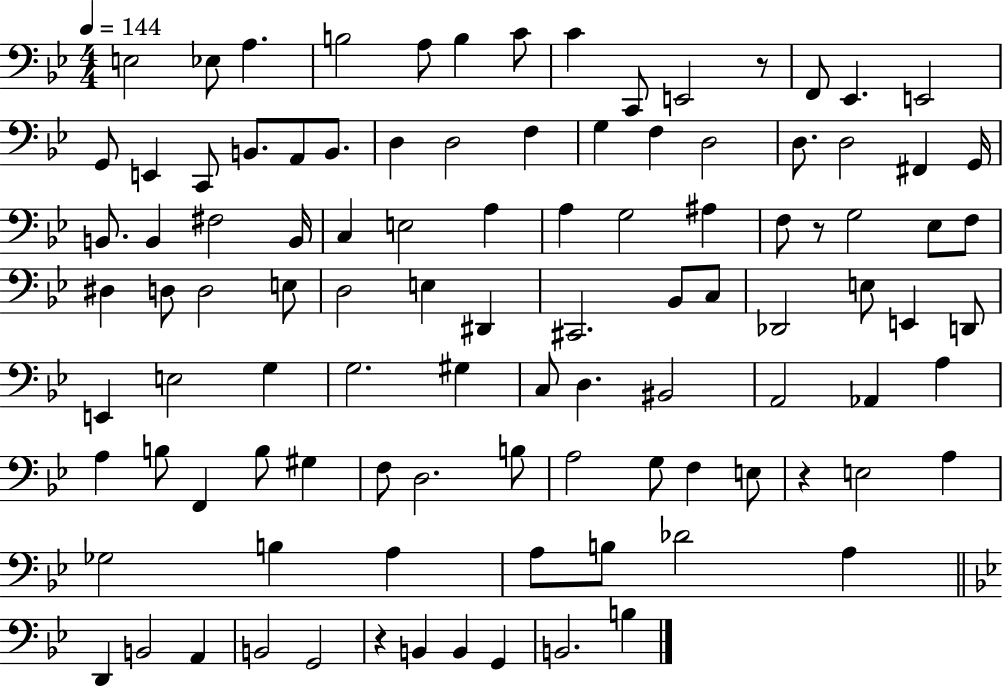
{
  \clef bass
  \numericTimeSignature
  \time 4/4
  \key bes \major
  \tempo 4 = 144
  e2 ees8 a4. | b2 a8 b4 c'8 | c'4 c,8 e,2 r8 | f,8 ees,4. e,2 | \break g,8 e,4 c,8 b,8. a,8 b,8. | d4 d2 f4 | g4 f4 d2 | d8. d2 fis,4 g,16 | \break b,8. b,4 fis2 b,16 | c4 e2 a4 | a4 g2 ais4 | f8 r8 g2 ees8 f8 | \break dis4 d8 d2 e8 | d2 e4 dis,4 | cis,2. bes,8 c8 | des,2 e8 e,4 d,8 | \break e,4 e2 g4 | g2. gis4 | c8 d4. bis,2 | a,2 aes,4 a4 | \break a4 b8 f,4 b8 gis4 | f8 d2. b8 | a2 g8 f4 e8 | r4 e2 a4 | \break ges2 b4 a4 | a8 b8 des'2 a4 | \bar "||" \break \key bes \major d,4 b,2 a,4 | b,2 g,2 | r4 b,4 b,4 g,4 | b,2. b4 | \break \bar "|."
}